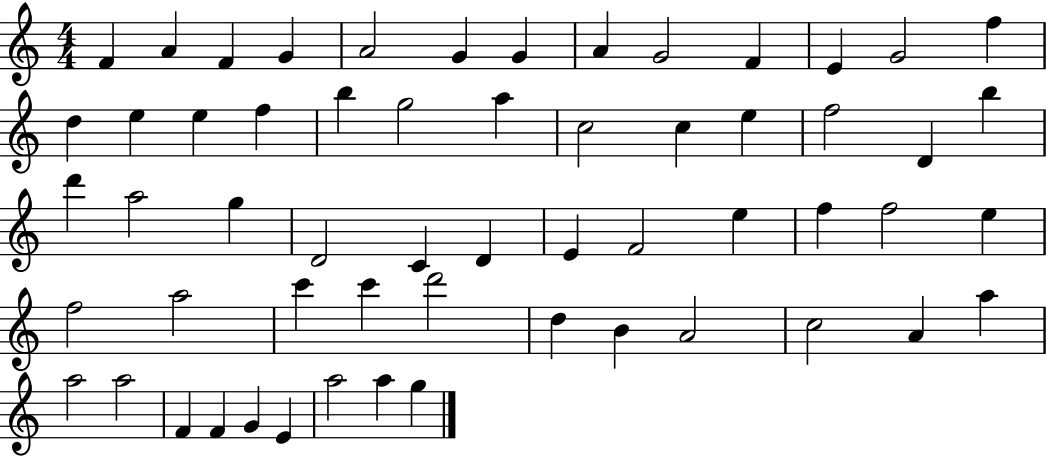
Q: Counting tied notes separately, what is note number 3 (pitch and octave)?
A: F4